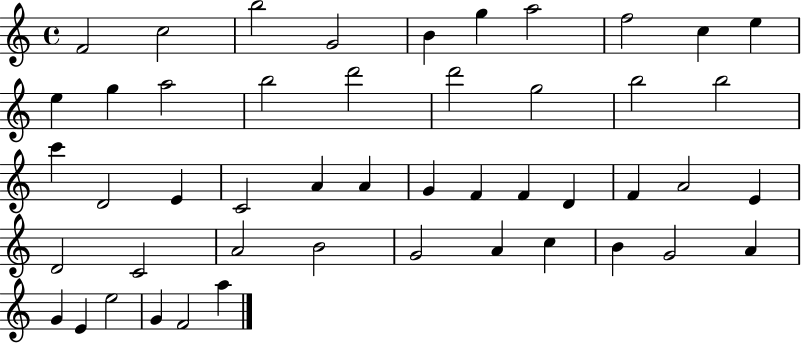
X:1
T:
M:C
L:1/8
K:C
F4 c4 | b4 G4 | B2 g2 a4 | f4 c2 e2 |
e2 g2 a4 | b4 d'4 | d'4 g4 | b4 b4 |
c'2 D4 E2 | C4 A2 A2 | G2 F2 F2 D2 | F2 A4 E2 |
D4 C4 | A4 B4 | G4 A2 c2 | B2 G4 A2 |
G2 E2 e4 | G2 F4 a2 |]